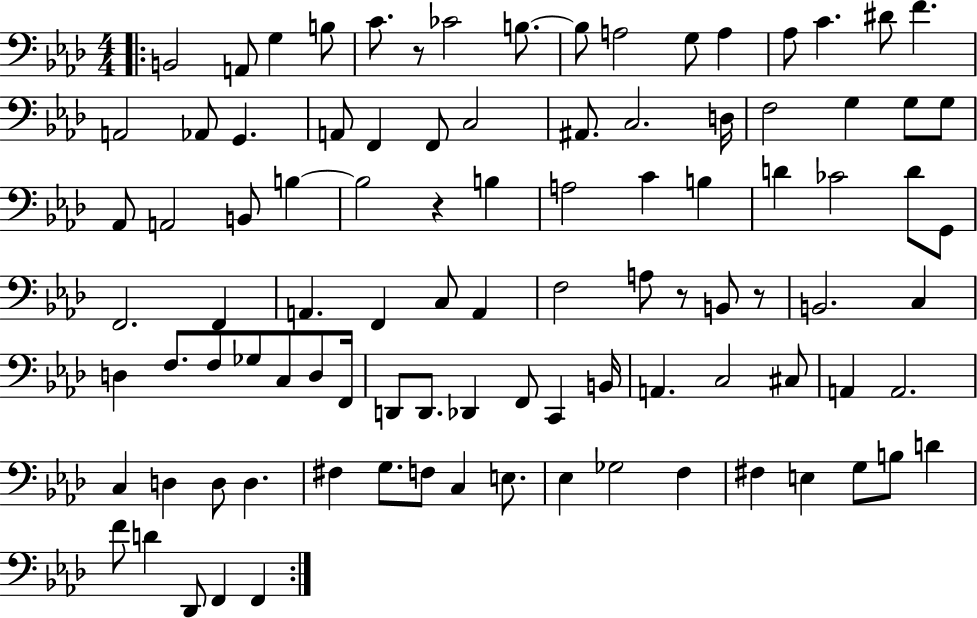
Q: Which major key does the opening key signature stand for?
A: Ab major